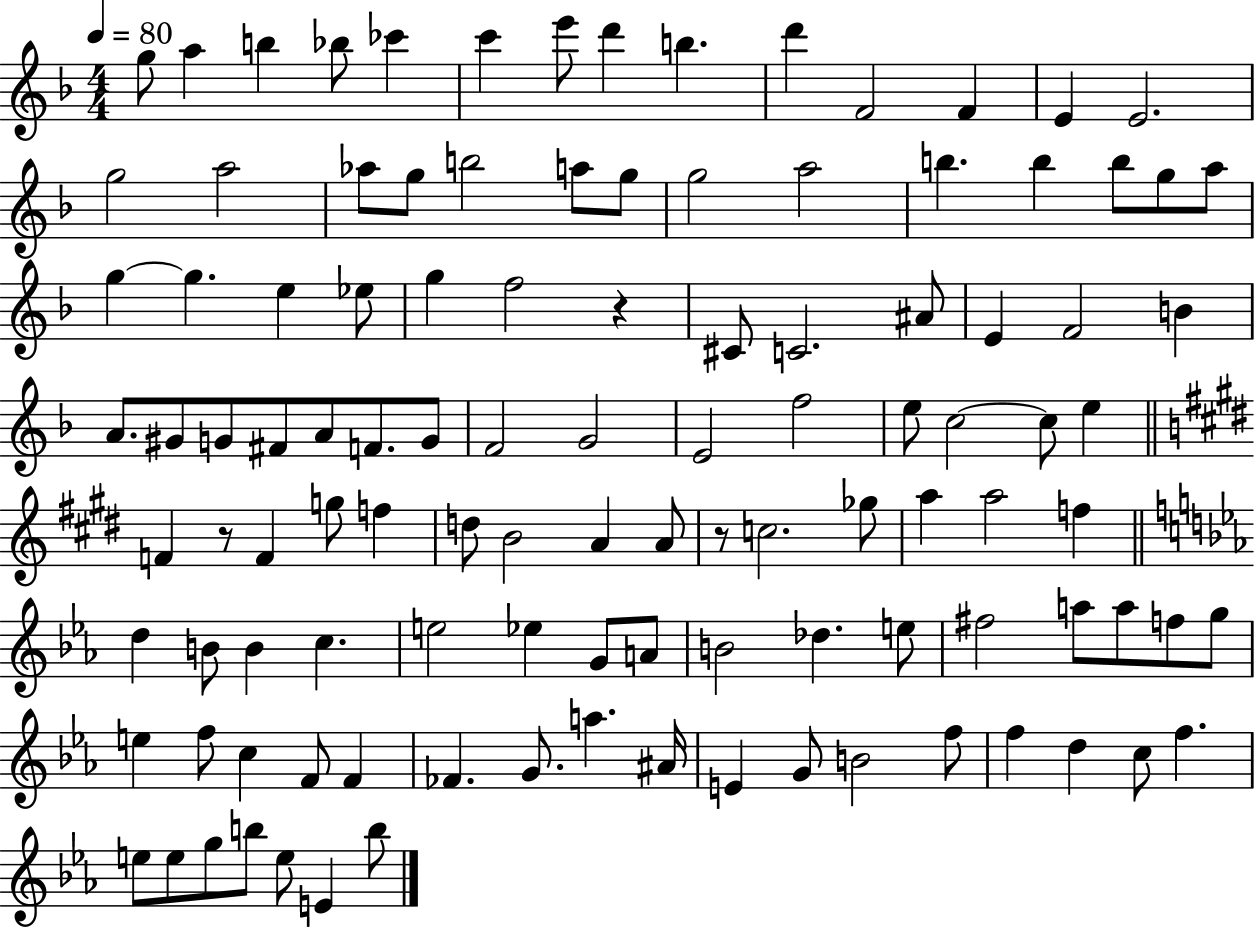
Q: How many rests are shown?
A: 3